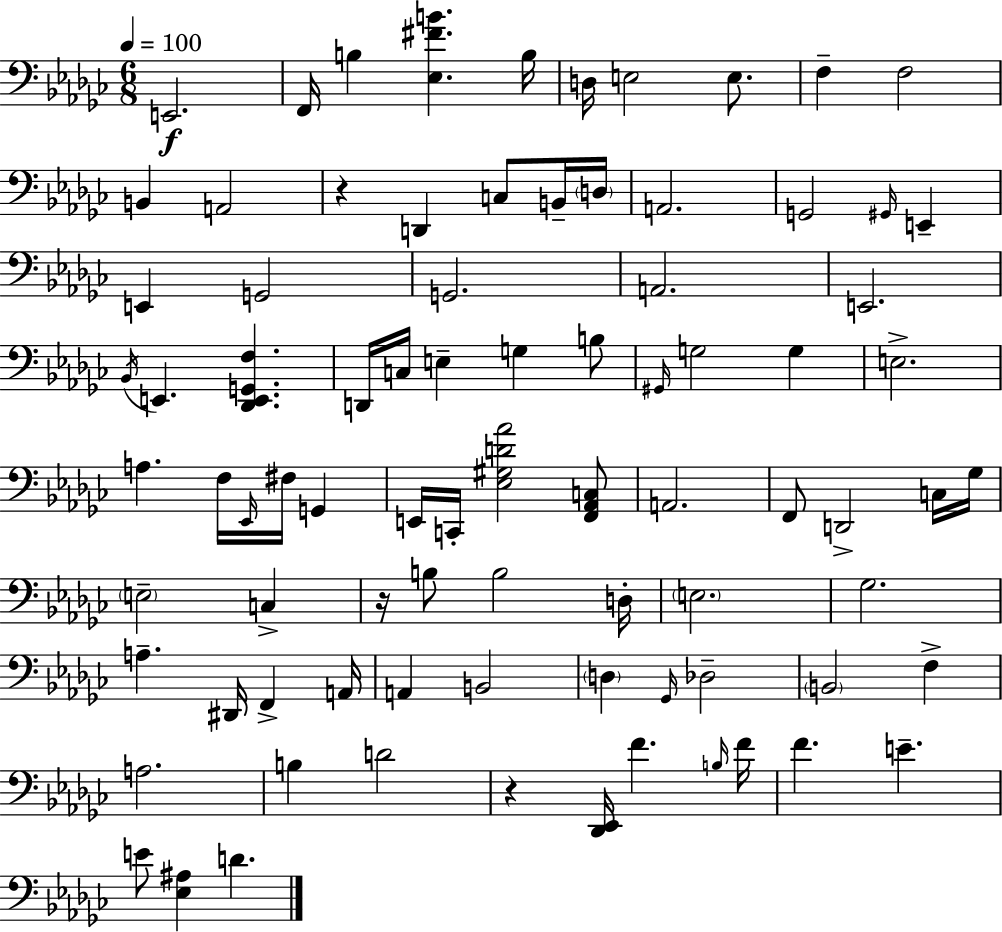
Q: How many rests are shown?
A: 3